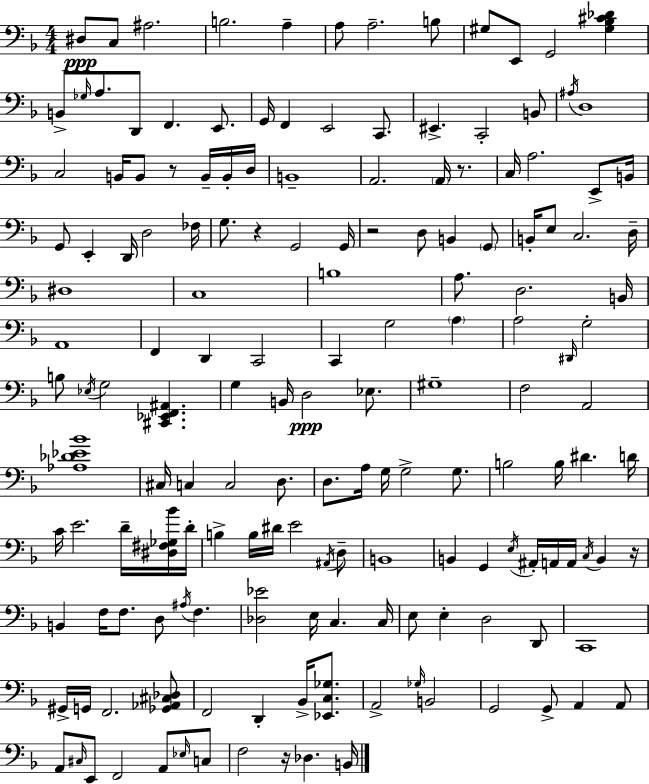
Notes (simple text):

D#3/e C3/e A#3/h. B3/h. A3/q A3/e A3/h. B3/e G#3/e E2/e G2/h [G#3,Bb3,C#4,Db4]/q B2/e {Gb3/s} A3/e. D2/e F2/q. E2/e. G2/s F2/q E2/h C2/e. E#2/q. C2/h B2/e {A#3/s} D3/w C3/h B2/s B2/e R/e B2/s B2/s D3/s B2/w A2/h. A2/s R/e. C3/s A3/h. E2/e B2/s G2/e E2/q D2/s D3/h Fb3/s G3/e. R/q G2/h G2/s R/h D3/e B2/q G2/e B2/s E3/e C3/h. D3/s D#3/w C3/w B3/w A3/e. D3/h. B2/s A2/w F2/q D2/q C2/h C2/q G3/h A3/q A3/h {D#2/s} G3/h B3/e {Eb3/s} G3/h [C#2,Eb2,F2,A#2]/q. G3/q B2/s D3/h Eb3/e. G#3/w F3/h A2/h [Ab3,Db4,Eb4,Bb4]/w C#3/s C3/q C3/h D3/e. D3/e. A3/s G3/s G3/h G3/e. B3/h B3/s D#4/q. D4/s C4/s E4/h. D4/s [D#3,F#3,Gb3,Bb4]/s D4/s B3/q B3/s D#4/s E4/h {A#2/s} D3/e B2/w B2/q G2/q {E3/s} A#2/s A2/s A2/s {C3/s} B2/q R/s B2/q F3/s F3/e. D3/e {A#3/s} F3/q. [Db3,Eb4]/h E3/s C3/q. C3/s E3/e E3/q D3/h D2/e C2/w G#2/s G2/s F2/h. [Gb2,Ab2,C#3,Db3]/e F2/h D2/q Bb2/s [Eb2,C3,Gb3]/e. A2/h {Gb3/s} B2/h G2/h G2/e A2/q A2/e A2/e {C#3/s} E2/e F2/h A2/e {Eb3/s} C3/e F3/h R/s Db3/q. B2/s